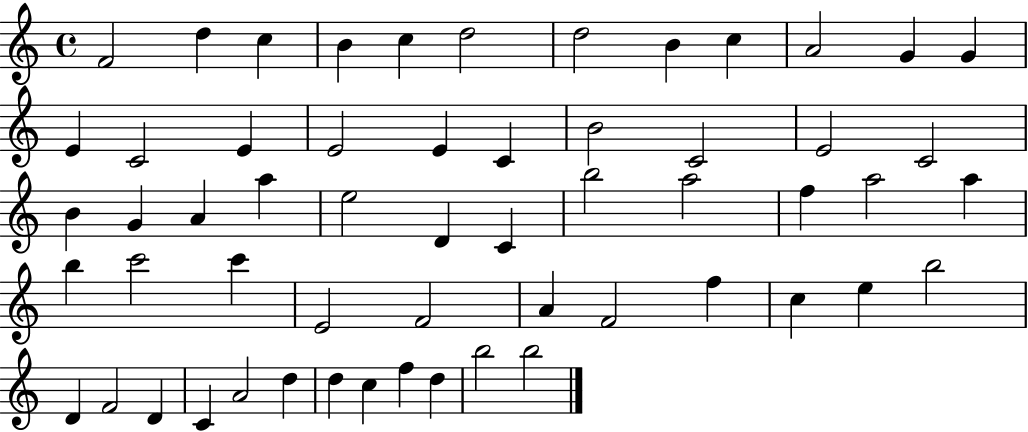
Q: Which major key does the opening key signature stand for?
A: C major